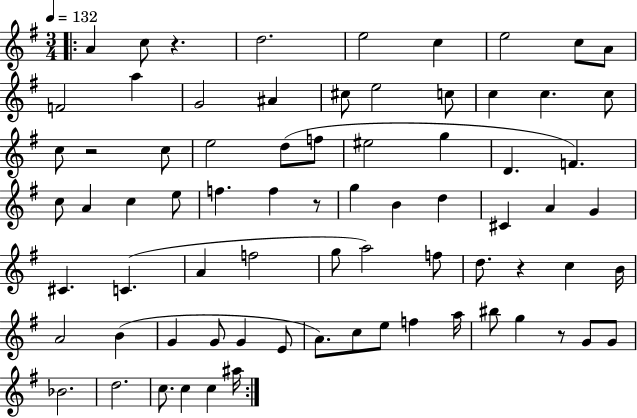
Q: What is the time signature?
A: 3/4